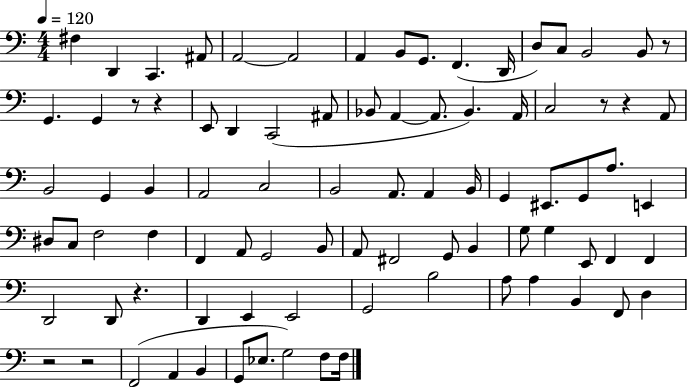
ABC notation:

X:1
T:
M:4/4
L:1/8
Q:1/4=120
K:C clef=bass
^F,2 D,,2 C,,3 ^A,, | A,,4- A,,4 | A,,2 B,, G,,3/2 (F,,3 D,,/2 | D,) C, B,,4 B,, z |
G,,3 G,,2 z z2 | E,, D,,2 (C,,4 ^A,, | _B,, A,,2- A,,3/2 _B,,3) A,,/2 | C,4 z z2 A,, |
B,,4 G,,2 B,,2 | A,,4 C,4 | B,,4 A,,3/2 A,,2 B,,/2 | G,,2 ^E,,3/2 G,, A,3/2 =E,,2 |
^D, C, F,4 F,2 | F,,2 A,, G,,4 B,, | A,, ^F,,4 G,, B,,2 | G, G,2 E,, F,,2 F,,2 |
D,,4 D,, z3 | D,,2 E,,2 E,,4 | G,,4 B,4 | A, A,2 B,,2 F,, D,2 |
z4 z4 | (F,,4 A,,2 B,,2 | G,, _E,3/2 G,4) F, F,/2 |]